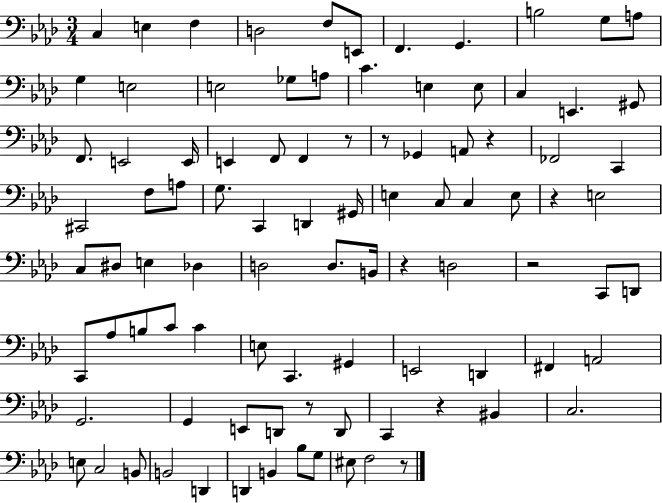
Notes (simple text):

C3/q E3/q F3/q D3/h F3/e E2/e F2/q. G2/q. B3/h G3/e A3/e G3/q E3/h E3/h Gb3/e A3/e C4/q. E3/q E3/e C3/q E2/q. G#2/e F2/e. E2/h E2/s E2/q F2/e F2/q R/e R/e Gb2/q A2/e R/q Fb2/h C2/q C#2/h F3/e A3/e G3/e. C2/q D2/q G#2/s E3/q C3/e C3/q E3/e R/q E3/h C3/e D#3/e E3/q Db3/q D3/h D3/e. B2/s R/q D3/h R/h C2/e D2/e C2/e Ab3/e B3/e C4/e C4/q E3/e C2/q. G#2/q E2/h D2/q F#2/q A2/h G2/h. G2/q E2/e D2/e R/e D2/e C2/q R/q B#2/q C3/h. E3/e C3/h B2/e B2/h D2/q D2/q B2/q Bb3/e G3/e E#3/e F3/h R/e